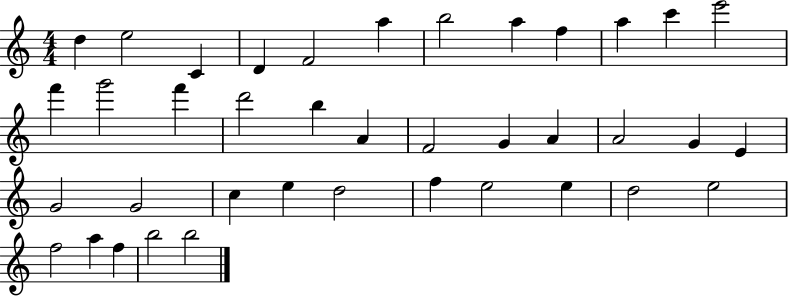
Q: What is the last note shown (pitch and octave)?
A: B5